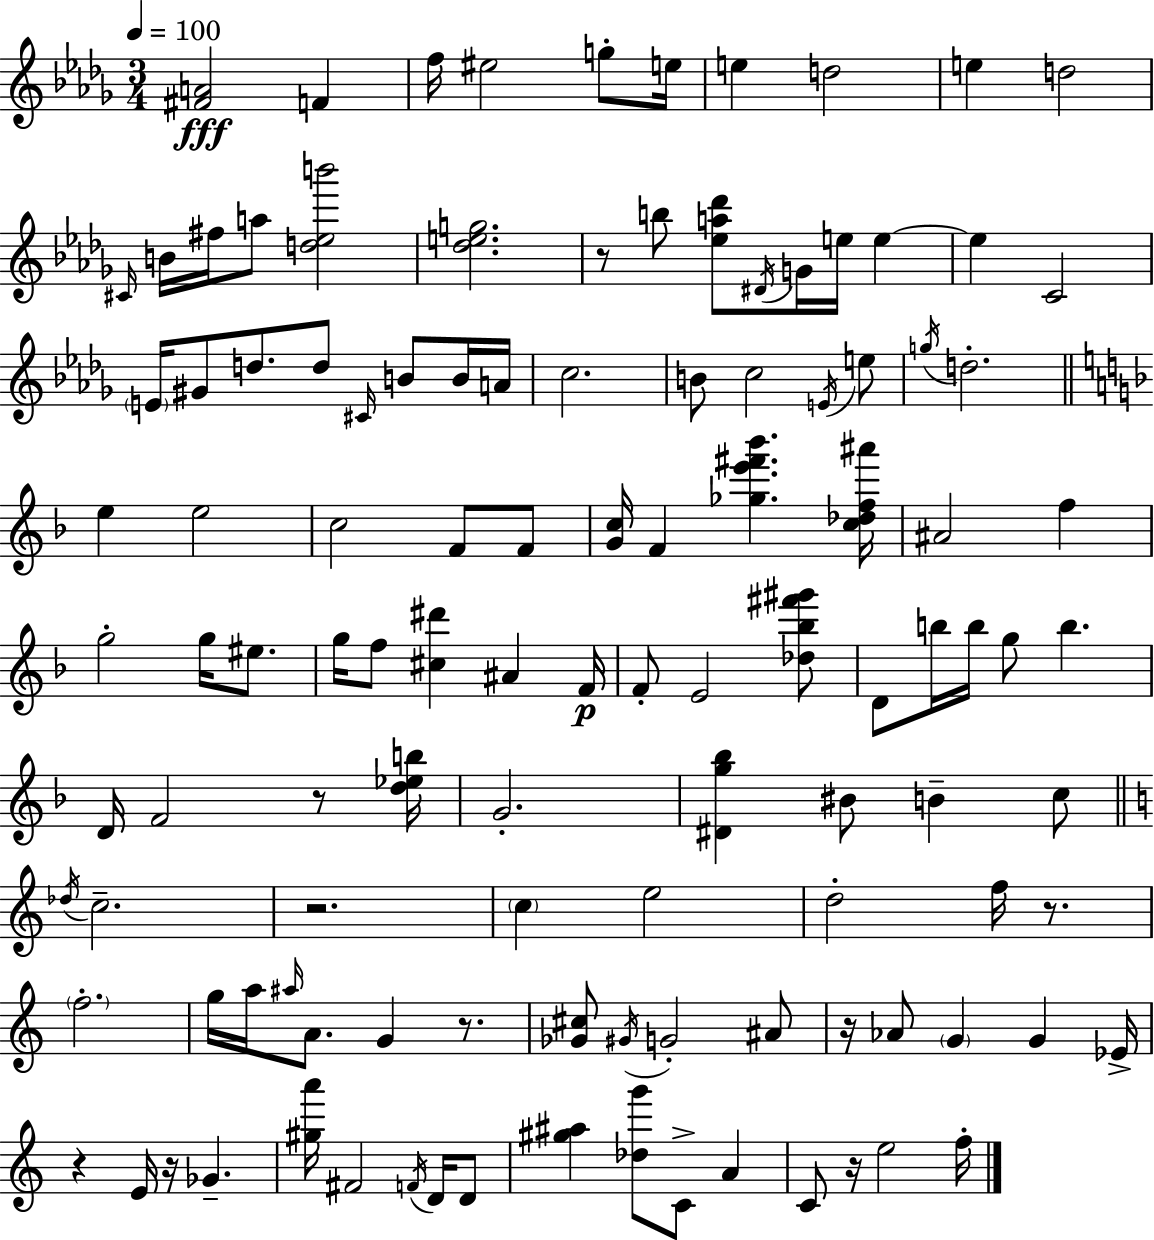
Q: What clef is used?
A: treble